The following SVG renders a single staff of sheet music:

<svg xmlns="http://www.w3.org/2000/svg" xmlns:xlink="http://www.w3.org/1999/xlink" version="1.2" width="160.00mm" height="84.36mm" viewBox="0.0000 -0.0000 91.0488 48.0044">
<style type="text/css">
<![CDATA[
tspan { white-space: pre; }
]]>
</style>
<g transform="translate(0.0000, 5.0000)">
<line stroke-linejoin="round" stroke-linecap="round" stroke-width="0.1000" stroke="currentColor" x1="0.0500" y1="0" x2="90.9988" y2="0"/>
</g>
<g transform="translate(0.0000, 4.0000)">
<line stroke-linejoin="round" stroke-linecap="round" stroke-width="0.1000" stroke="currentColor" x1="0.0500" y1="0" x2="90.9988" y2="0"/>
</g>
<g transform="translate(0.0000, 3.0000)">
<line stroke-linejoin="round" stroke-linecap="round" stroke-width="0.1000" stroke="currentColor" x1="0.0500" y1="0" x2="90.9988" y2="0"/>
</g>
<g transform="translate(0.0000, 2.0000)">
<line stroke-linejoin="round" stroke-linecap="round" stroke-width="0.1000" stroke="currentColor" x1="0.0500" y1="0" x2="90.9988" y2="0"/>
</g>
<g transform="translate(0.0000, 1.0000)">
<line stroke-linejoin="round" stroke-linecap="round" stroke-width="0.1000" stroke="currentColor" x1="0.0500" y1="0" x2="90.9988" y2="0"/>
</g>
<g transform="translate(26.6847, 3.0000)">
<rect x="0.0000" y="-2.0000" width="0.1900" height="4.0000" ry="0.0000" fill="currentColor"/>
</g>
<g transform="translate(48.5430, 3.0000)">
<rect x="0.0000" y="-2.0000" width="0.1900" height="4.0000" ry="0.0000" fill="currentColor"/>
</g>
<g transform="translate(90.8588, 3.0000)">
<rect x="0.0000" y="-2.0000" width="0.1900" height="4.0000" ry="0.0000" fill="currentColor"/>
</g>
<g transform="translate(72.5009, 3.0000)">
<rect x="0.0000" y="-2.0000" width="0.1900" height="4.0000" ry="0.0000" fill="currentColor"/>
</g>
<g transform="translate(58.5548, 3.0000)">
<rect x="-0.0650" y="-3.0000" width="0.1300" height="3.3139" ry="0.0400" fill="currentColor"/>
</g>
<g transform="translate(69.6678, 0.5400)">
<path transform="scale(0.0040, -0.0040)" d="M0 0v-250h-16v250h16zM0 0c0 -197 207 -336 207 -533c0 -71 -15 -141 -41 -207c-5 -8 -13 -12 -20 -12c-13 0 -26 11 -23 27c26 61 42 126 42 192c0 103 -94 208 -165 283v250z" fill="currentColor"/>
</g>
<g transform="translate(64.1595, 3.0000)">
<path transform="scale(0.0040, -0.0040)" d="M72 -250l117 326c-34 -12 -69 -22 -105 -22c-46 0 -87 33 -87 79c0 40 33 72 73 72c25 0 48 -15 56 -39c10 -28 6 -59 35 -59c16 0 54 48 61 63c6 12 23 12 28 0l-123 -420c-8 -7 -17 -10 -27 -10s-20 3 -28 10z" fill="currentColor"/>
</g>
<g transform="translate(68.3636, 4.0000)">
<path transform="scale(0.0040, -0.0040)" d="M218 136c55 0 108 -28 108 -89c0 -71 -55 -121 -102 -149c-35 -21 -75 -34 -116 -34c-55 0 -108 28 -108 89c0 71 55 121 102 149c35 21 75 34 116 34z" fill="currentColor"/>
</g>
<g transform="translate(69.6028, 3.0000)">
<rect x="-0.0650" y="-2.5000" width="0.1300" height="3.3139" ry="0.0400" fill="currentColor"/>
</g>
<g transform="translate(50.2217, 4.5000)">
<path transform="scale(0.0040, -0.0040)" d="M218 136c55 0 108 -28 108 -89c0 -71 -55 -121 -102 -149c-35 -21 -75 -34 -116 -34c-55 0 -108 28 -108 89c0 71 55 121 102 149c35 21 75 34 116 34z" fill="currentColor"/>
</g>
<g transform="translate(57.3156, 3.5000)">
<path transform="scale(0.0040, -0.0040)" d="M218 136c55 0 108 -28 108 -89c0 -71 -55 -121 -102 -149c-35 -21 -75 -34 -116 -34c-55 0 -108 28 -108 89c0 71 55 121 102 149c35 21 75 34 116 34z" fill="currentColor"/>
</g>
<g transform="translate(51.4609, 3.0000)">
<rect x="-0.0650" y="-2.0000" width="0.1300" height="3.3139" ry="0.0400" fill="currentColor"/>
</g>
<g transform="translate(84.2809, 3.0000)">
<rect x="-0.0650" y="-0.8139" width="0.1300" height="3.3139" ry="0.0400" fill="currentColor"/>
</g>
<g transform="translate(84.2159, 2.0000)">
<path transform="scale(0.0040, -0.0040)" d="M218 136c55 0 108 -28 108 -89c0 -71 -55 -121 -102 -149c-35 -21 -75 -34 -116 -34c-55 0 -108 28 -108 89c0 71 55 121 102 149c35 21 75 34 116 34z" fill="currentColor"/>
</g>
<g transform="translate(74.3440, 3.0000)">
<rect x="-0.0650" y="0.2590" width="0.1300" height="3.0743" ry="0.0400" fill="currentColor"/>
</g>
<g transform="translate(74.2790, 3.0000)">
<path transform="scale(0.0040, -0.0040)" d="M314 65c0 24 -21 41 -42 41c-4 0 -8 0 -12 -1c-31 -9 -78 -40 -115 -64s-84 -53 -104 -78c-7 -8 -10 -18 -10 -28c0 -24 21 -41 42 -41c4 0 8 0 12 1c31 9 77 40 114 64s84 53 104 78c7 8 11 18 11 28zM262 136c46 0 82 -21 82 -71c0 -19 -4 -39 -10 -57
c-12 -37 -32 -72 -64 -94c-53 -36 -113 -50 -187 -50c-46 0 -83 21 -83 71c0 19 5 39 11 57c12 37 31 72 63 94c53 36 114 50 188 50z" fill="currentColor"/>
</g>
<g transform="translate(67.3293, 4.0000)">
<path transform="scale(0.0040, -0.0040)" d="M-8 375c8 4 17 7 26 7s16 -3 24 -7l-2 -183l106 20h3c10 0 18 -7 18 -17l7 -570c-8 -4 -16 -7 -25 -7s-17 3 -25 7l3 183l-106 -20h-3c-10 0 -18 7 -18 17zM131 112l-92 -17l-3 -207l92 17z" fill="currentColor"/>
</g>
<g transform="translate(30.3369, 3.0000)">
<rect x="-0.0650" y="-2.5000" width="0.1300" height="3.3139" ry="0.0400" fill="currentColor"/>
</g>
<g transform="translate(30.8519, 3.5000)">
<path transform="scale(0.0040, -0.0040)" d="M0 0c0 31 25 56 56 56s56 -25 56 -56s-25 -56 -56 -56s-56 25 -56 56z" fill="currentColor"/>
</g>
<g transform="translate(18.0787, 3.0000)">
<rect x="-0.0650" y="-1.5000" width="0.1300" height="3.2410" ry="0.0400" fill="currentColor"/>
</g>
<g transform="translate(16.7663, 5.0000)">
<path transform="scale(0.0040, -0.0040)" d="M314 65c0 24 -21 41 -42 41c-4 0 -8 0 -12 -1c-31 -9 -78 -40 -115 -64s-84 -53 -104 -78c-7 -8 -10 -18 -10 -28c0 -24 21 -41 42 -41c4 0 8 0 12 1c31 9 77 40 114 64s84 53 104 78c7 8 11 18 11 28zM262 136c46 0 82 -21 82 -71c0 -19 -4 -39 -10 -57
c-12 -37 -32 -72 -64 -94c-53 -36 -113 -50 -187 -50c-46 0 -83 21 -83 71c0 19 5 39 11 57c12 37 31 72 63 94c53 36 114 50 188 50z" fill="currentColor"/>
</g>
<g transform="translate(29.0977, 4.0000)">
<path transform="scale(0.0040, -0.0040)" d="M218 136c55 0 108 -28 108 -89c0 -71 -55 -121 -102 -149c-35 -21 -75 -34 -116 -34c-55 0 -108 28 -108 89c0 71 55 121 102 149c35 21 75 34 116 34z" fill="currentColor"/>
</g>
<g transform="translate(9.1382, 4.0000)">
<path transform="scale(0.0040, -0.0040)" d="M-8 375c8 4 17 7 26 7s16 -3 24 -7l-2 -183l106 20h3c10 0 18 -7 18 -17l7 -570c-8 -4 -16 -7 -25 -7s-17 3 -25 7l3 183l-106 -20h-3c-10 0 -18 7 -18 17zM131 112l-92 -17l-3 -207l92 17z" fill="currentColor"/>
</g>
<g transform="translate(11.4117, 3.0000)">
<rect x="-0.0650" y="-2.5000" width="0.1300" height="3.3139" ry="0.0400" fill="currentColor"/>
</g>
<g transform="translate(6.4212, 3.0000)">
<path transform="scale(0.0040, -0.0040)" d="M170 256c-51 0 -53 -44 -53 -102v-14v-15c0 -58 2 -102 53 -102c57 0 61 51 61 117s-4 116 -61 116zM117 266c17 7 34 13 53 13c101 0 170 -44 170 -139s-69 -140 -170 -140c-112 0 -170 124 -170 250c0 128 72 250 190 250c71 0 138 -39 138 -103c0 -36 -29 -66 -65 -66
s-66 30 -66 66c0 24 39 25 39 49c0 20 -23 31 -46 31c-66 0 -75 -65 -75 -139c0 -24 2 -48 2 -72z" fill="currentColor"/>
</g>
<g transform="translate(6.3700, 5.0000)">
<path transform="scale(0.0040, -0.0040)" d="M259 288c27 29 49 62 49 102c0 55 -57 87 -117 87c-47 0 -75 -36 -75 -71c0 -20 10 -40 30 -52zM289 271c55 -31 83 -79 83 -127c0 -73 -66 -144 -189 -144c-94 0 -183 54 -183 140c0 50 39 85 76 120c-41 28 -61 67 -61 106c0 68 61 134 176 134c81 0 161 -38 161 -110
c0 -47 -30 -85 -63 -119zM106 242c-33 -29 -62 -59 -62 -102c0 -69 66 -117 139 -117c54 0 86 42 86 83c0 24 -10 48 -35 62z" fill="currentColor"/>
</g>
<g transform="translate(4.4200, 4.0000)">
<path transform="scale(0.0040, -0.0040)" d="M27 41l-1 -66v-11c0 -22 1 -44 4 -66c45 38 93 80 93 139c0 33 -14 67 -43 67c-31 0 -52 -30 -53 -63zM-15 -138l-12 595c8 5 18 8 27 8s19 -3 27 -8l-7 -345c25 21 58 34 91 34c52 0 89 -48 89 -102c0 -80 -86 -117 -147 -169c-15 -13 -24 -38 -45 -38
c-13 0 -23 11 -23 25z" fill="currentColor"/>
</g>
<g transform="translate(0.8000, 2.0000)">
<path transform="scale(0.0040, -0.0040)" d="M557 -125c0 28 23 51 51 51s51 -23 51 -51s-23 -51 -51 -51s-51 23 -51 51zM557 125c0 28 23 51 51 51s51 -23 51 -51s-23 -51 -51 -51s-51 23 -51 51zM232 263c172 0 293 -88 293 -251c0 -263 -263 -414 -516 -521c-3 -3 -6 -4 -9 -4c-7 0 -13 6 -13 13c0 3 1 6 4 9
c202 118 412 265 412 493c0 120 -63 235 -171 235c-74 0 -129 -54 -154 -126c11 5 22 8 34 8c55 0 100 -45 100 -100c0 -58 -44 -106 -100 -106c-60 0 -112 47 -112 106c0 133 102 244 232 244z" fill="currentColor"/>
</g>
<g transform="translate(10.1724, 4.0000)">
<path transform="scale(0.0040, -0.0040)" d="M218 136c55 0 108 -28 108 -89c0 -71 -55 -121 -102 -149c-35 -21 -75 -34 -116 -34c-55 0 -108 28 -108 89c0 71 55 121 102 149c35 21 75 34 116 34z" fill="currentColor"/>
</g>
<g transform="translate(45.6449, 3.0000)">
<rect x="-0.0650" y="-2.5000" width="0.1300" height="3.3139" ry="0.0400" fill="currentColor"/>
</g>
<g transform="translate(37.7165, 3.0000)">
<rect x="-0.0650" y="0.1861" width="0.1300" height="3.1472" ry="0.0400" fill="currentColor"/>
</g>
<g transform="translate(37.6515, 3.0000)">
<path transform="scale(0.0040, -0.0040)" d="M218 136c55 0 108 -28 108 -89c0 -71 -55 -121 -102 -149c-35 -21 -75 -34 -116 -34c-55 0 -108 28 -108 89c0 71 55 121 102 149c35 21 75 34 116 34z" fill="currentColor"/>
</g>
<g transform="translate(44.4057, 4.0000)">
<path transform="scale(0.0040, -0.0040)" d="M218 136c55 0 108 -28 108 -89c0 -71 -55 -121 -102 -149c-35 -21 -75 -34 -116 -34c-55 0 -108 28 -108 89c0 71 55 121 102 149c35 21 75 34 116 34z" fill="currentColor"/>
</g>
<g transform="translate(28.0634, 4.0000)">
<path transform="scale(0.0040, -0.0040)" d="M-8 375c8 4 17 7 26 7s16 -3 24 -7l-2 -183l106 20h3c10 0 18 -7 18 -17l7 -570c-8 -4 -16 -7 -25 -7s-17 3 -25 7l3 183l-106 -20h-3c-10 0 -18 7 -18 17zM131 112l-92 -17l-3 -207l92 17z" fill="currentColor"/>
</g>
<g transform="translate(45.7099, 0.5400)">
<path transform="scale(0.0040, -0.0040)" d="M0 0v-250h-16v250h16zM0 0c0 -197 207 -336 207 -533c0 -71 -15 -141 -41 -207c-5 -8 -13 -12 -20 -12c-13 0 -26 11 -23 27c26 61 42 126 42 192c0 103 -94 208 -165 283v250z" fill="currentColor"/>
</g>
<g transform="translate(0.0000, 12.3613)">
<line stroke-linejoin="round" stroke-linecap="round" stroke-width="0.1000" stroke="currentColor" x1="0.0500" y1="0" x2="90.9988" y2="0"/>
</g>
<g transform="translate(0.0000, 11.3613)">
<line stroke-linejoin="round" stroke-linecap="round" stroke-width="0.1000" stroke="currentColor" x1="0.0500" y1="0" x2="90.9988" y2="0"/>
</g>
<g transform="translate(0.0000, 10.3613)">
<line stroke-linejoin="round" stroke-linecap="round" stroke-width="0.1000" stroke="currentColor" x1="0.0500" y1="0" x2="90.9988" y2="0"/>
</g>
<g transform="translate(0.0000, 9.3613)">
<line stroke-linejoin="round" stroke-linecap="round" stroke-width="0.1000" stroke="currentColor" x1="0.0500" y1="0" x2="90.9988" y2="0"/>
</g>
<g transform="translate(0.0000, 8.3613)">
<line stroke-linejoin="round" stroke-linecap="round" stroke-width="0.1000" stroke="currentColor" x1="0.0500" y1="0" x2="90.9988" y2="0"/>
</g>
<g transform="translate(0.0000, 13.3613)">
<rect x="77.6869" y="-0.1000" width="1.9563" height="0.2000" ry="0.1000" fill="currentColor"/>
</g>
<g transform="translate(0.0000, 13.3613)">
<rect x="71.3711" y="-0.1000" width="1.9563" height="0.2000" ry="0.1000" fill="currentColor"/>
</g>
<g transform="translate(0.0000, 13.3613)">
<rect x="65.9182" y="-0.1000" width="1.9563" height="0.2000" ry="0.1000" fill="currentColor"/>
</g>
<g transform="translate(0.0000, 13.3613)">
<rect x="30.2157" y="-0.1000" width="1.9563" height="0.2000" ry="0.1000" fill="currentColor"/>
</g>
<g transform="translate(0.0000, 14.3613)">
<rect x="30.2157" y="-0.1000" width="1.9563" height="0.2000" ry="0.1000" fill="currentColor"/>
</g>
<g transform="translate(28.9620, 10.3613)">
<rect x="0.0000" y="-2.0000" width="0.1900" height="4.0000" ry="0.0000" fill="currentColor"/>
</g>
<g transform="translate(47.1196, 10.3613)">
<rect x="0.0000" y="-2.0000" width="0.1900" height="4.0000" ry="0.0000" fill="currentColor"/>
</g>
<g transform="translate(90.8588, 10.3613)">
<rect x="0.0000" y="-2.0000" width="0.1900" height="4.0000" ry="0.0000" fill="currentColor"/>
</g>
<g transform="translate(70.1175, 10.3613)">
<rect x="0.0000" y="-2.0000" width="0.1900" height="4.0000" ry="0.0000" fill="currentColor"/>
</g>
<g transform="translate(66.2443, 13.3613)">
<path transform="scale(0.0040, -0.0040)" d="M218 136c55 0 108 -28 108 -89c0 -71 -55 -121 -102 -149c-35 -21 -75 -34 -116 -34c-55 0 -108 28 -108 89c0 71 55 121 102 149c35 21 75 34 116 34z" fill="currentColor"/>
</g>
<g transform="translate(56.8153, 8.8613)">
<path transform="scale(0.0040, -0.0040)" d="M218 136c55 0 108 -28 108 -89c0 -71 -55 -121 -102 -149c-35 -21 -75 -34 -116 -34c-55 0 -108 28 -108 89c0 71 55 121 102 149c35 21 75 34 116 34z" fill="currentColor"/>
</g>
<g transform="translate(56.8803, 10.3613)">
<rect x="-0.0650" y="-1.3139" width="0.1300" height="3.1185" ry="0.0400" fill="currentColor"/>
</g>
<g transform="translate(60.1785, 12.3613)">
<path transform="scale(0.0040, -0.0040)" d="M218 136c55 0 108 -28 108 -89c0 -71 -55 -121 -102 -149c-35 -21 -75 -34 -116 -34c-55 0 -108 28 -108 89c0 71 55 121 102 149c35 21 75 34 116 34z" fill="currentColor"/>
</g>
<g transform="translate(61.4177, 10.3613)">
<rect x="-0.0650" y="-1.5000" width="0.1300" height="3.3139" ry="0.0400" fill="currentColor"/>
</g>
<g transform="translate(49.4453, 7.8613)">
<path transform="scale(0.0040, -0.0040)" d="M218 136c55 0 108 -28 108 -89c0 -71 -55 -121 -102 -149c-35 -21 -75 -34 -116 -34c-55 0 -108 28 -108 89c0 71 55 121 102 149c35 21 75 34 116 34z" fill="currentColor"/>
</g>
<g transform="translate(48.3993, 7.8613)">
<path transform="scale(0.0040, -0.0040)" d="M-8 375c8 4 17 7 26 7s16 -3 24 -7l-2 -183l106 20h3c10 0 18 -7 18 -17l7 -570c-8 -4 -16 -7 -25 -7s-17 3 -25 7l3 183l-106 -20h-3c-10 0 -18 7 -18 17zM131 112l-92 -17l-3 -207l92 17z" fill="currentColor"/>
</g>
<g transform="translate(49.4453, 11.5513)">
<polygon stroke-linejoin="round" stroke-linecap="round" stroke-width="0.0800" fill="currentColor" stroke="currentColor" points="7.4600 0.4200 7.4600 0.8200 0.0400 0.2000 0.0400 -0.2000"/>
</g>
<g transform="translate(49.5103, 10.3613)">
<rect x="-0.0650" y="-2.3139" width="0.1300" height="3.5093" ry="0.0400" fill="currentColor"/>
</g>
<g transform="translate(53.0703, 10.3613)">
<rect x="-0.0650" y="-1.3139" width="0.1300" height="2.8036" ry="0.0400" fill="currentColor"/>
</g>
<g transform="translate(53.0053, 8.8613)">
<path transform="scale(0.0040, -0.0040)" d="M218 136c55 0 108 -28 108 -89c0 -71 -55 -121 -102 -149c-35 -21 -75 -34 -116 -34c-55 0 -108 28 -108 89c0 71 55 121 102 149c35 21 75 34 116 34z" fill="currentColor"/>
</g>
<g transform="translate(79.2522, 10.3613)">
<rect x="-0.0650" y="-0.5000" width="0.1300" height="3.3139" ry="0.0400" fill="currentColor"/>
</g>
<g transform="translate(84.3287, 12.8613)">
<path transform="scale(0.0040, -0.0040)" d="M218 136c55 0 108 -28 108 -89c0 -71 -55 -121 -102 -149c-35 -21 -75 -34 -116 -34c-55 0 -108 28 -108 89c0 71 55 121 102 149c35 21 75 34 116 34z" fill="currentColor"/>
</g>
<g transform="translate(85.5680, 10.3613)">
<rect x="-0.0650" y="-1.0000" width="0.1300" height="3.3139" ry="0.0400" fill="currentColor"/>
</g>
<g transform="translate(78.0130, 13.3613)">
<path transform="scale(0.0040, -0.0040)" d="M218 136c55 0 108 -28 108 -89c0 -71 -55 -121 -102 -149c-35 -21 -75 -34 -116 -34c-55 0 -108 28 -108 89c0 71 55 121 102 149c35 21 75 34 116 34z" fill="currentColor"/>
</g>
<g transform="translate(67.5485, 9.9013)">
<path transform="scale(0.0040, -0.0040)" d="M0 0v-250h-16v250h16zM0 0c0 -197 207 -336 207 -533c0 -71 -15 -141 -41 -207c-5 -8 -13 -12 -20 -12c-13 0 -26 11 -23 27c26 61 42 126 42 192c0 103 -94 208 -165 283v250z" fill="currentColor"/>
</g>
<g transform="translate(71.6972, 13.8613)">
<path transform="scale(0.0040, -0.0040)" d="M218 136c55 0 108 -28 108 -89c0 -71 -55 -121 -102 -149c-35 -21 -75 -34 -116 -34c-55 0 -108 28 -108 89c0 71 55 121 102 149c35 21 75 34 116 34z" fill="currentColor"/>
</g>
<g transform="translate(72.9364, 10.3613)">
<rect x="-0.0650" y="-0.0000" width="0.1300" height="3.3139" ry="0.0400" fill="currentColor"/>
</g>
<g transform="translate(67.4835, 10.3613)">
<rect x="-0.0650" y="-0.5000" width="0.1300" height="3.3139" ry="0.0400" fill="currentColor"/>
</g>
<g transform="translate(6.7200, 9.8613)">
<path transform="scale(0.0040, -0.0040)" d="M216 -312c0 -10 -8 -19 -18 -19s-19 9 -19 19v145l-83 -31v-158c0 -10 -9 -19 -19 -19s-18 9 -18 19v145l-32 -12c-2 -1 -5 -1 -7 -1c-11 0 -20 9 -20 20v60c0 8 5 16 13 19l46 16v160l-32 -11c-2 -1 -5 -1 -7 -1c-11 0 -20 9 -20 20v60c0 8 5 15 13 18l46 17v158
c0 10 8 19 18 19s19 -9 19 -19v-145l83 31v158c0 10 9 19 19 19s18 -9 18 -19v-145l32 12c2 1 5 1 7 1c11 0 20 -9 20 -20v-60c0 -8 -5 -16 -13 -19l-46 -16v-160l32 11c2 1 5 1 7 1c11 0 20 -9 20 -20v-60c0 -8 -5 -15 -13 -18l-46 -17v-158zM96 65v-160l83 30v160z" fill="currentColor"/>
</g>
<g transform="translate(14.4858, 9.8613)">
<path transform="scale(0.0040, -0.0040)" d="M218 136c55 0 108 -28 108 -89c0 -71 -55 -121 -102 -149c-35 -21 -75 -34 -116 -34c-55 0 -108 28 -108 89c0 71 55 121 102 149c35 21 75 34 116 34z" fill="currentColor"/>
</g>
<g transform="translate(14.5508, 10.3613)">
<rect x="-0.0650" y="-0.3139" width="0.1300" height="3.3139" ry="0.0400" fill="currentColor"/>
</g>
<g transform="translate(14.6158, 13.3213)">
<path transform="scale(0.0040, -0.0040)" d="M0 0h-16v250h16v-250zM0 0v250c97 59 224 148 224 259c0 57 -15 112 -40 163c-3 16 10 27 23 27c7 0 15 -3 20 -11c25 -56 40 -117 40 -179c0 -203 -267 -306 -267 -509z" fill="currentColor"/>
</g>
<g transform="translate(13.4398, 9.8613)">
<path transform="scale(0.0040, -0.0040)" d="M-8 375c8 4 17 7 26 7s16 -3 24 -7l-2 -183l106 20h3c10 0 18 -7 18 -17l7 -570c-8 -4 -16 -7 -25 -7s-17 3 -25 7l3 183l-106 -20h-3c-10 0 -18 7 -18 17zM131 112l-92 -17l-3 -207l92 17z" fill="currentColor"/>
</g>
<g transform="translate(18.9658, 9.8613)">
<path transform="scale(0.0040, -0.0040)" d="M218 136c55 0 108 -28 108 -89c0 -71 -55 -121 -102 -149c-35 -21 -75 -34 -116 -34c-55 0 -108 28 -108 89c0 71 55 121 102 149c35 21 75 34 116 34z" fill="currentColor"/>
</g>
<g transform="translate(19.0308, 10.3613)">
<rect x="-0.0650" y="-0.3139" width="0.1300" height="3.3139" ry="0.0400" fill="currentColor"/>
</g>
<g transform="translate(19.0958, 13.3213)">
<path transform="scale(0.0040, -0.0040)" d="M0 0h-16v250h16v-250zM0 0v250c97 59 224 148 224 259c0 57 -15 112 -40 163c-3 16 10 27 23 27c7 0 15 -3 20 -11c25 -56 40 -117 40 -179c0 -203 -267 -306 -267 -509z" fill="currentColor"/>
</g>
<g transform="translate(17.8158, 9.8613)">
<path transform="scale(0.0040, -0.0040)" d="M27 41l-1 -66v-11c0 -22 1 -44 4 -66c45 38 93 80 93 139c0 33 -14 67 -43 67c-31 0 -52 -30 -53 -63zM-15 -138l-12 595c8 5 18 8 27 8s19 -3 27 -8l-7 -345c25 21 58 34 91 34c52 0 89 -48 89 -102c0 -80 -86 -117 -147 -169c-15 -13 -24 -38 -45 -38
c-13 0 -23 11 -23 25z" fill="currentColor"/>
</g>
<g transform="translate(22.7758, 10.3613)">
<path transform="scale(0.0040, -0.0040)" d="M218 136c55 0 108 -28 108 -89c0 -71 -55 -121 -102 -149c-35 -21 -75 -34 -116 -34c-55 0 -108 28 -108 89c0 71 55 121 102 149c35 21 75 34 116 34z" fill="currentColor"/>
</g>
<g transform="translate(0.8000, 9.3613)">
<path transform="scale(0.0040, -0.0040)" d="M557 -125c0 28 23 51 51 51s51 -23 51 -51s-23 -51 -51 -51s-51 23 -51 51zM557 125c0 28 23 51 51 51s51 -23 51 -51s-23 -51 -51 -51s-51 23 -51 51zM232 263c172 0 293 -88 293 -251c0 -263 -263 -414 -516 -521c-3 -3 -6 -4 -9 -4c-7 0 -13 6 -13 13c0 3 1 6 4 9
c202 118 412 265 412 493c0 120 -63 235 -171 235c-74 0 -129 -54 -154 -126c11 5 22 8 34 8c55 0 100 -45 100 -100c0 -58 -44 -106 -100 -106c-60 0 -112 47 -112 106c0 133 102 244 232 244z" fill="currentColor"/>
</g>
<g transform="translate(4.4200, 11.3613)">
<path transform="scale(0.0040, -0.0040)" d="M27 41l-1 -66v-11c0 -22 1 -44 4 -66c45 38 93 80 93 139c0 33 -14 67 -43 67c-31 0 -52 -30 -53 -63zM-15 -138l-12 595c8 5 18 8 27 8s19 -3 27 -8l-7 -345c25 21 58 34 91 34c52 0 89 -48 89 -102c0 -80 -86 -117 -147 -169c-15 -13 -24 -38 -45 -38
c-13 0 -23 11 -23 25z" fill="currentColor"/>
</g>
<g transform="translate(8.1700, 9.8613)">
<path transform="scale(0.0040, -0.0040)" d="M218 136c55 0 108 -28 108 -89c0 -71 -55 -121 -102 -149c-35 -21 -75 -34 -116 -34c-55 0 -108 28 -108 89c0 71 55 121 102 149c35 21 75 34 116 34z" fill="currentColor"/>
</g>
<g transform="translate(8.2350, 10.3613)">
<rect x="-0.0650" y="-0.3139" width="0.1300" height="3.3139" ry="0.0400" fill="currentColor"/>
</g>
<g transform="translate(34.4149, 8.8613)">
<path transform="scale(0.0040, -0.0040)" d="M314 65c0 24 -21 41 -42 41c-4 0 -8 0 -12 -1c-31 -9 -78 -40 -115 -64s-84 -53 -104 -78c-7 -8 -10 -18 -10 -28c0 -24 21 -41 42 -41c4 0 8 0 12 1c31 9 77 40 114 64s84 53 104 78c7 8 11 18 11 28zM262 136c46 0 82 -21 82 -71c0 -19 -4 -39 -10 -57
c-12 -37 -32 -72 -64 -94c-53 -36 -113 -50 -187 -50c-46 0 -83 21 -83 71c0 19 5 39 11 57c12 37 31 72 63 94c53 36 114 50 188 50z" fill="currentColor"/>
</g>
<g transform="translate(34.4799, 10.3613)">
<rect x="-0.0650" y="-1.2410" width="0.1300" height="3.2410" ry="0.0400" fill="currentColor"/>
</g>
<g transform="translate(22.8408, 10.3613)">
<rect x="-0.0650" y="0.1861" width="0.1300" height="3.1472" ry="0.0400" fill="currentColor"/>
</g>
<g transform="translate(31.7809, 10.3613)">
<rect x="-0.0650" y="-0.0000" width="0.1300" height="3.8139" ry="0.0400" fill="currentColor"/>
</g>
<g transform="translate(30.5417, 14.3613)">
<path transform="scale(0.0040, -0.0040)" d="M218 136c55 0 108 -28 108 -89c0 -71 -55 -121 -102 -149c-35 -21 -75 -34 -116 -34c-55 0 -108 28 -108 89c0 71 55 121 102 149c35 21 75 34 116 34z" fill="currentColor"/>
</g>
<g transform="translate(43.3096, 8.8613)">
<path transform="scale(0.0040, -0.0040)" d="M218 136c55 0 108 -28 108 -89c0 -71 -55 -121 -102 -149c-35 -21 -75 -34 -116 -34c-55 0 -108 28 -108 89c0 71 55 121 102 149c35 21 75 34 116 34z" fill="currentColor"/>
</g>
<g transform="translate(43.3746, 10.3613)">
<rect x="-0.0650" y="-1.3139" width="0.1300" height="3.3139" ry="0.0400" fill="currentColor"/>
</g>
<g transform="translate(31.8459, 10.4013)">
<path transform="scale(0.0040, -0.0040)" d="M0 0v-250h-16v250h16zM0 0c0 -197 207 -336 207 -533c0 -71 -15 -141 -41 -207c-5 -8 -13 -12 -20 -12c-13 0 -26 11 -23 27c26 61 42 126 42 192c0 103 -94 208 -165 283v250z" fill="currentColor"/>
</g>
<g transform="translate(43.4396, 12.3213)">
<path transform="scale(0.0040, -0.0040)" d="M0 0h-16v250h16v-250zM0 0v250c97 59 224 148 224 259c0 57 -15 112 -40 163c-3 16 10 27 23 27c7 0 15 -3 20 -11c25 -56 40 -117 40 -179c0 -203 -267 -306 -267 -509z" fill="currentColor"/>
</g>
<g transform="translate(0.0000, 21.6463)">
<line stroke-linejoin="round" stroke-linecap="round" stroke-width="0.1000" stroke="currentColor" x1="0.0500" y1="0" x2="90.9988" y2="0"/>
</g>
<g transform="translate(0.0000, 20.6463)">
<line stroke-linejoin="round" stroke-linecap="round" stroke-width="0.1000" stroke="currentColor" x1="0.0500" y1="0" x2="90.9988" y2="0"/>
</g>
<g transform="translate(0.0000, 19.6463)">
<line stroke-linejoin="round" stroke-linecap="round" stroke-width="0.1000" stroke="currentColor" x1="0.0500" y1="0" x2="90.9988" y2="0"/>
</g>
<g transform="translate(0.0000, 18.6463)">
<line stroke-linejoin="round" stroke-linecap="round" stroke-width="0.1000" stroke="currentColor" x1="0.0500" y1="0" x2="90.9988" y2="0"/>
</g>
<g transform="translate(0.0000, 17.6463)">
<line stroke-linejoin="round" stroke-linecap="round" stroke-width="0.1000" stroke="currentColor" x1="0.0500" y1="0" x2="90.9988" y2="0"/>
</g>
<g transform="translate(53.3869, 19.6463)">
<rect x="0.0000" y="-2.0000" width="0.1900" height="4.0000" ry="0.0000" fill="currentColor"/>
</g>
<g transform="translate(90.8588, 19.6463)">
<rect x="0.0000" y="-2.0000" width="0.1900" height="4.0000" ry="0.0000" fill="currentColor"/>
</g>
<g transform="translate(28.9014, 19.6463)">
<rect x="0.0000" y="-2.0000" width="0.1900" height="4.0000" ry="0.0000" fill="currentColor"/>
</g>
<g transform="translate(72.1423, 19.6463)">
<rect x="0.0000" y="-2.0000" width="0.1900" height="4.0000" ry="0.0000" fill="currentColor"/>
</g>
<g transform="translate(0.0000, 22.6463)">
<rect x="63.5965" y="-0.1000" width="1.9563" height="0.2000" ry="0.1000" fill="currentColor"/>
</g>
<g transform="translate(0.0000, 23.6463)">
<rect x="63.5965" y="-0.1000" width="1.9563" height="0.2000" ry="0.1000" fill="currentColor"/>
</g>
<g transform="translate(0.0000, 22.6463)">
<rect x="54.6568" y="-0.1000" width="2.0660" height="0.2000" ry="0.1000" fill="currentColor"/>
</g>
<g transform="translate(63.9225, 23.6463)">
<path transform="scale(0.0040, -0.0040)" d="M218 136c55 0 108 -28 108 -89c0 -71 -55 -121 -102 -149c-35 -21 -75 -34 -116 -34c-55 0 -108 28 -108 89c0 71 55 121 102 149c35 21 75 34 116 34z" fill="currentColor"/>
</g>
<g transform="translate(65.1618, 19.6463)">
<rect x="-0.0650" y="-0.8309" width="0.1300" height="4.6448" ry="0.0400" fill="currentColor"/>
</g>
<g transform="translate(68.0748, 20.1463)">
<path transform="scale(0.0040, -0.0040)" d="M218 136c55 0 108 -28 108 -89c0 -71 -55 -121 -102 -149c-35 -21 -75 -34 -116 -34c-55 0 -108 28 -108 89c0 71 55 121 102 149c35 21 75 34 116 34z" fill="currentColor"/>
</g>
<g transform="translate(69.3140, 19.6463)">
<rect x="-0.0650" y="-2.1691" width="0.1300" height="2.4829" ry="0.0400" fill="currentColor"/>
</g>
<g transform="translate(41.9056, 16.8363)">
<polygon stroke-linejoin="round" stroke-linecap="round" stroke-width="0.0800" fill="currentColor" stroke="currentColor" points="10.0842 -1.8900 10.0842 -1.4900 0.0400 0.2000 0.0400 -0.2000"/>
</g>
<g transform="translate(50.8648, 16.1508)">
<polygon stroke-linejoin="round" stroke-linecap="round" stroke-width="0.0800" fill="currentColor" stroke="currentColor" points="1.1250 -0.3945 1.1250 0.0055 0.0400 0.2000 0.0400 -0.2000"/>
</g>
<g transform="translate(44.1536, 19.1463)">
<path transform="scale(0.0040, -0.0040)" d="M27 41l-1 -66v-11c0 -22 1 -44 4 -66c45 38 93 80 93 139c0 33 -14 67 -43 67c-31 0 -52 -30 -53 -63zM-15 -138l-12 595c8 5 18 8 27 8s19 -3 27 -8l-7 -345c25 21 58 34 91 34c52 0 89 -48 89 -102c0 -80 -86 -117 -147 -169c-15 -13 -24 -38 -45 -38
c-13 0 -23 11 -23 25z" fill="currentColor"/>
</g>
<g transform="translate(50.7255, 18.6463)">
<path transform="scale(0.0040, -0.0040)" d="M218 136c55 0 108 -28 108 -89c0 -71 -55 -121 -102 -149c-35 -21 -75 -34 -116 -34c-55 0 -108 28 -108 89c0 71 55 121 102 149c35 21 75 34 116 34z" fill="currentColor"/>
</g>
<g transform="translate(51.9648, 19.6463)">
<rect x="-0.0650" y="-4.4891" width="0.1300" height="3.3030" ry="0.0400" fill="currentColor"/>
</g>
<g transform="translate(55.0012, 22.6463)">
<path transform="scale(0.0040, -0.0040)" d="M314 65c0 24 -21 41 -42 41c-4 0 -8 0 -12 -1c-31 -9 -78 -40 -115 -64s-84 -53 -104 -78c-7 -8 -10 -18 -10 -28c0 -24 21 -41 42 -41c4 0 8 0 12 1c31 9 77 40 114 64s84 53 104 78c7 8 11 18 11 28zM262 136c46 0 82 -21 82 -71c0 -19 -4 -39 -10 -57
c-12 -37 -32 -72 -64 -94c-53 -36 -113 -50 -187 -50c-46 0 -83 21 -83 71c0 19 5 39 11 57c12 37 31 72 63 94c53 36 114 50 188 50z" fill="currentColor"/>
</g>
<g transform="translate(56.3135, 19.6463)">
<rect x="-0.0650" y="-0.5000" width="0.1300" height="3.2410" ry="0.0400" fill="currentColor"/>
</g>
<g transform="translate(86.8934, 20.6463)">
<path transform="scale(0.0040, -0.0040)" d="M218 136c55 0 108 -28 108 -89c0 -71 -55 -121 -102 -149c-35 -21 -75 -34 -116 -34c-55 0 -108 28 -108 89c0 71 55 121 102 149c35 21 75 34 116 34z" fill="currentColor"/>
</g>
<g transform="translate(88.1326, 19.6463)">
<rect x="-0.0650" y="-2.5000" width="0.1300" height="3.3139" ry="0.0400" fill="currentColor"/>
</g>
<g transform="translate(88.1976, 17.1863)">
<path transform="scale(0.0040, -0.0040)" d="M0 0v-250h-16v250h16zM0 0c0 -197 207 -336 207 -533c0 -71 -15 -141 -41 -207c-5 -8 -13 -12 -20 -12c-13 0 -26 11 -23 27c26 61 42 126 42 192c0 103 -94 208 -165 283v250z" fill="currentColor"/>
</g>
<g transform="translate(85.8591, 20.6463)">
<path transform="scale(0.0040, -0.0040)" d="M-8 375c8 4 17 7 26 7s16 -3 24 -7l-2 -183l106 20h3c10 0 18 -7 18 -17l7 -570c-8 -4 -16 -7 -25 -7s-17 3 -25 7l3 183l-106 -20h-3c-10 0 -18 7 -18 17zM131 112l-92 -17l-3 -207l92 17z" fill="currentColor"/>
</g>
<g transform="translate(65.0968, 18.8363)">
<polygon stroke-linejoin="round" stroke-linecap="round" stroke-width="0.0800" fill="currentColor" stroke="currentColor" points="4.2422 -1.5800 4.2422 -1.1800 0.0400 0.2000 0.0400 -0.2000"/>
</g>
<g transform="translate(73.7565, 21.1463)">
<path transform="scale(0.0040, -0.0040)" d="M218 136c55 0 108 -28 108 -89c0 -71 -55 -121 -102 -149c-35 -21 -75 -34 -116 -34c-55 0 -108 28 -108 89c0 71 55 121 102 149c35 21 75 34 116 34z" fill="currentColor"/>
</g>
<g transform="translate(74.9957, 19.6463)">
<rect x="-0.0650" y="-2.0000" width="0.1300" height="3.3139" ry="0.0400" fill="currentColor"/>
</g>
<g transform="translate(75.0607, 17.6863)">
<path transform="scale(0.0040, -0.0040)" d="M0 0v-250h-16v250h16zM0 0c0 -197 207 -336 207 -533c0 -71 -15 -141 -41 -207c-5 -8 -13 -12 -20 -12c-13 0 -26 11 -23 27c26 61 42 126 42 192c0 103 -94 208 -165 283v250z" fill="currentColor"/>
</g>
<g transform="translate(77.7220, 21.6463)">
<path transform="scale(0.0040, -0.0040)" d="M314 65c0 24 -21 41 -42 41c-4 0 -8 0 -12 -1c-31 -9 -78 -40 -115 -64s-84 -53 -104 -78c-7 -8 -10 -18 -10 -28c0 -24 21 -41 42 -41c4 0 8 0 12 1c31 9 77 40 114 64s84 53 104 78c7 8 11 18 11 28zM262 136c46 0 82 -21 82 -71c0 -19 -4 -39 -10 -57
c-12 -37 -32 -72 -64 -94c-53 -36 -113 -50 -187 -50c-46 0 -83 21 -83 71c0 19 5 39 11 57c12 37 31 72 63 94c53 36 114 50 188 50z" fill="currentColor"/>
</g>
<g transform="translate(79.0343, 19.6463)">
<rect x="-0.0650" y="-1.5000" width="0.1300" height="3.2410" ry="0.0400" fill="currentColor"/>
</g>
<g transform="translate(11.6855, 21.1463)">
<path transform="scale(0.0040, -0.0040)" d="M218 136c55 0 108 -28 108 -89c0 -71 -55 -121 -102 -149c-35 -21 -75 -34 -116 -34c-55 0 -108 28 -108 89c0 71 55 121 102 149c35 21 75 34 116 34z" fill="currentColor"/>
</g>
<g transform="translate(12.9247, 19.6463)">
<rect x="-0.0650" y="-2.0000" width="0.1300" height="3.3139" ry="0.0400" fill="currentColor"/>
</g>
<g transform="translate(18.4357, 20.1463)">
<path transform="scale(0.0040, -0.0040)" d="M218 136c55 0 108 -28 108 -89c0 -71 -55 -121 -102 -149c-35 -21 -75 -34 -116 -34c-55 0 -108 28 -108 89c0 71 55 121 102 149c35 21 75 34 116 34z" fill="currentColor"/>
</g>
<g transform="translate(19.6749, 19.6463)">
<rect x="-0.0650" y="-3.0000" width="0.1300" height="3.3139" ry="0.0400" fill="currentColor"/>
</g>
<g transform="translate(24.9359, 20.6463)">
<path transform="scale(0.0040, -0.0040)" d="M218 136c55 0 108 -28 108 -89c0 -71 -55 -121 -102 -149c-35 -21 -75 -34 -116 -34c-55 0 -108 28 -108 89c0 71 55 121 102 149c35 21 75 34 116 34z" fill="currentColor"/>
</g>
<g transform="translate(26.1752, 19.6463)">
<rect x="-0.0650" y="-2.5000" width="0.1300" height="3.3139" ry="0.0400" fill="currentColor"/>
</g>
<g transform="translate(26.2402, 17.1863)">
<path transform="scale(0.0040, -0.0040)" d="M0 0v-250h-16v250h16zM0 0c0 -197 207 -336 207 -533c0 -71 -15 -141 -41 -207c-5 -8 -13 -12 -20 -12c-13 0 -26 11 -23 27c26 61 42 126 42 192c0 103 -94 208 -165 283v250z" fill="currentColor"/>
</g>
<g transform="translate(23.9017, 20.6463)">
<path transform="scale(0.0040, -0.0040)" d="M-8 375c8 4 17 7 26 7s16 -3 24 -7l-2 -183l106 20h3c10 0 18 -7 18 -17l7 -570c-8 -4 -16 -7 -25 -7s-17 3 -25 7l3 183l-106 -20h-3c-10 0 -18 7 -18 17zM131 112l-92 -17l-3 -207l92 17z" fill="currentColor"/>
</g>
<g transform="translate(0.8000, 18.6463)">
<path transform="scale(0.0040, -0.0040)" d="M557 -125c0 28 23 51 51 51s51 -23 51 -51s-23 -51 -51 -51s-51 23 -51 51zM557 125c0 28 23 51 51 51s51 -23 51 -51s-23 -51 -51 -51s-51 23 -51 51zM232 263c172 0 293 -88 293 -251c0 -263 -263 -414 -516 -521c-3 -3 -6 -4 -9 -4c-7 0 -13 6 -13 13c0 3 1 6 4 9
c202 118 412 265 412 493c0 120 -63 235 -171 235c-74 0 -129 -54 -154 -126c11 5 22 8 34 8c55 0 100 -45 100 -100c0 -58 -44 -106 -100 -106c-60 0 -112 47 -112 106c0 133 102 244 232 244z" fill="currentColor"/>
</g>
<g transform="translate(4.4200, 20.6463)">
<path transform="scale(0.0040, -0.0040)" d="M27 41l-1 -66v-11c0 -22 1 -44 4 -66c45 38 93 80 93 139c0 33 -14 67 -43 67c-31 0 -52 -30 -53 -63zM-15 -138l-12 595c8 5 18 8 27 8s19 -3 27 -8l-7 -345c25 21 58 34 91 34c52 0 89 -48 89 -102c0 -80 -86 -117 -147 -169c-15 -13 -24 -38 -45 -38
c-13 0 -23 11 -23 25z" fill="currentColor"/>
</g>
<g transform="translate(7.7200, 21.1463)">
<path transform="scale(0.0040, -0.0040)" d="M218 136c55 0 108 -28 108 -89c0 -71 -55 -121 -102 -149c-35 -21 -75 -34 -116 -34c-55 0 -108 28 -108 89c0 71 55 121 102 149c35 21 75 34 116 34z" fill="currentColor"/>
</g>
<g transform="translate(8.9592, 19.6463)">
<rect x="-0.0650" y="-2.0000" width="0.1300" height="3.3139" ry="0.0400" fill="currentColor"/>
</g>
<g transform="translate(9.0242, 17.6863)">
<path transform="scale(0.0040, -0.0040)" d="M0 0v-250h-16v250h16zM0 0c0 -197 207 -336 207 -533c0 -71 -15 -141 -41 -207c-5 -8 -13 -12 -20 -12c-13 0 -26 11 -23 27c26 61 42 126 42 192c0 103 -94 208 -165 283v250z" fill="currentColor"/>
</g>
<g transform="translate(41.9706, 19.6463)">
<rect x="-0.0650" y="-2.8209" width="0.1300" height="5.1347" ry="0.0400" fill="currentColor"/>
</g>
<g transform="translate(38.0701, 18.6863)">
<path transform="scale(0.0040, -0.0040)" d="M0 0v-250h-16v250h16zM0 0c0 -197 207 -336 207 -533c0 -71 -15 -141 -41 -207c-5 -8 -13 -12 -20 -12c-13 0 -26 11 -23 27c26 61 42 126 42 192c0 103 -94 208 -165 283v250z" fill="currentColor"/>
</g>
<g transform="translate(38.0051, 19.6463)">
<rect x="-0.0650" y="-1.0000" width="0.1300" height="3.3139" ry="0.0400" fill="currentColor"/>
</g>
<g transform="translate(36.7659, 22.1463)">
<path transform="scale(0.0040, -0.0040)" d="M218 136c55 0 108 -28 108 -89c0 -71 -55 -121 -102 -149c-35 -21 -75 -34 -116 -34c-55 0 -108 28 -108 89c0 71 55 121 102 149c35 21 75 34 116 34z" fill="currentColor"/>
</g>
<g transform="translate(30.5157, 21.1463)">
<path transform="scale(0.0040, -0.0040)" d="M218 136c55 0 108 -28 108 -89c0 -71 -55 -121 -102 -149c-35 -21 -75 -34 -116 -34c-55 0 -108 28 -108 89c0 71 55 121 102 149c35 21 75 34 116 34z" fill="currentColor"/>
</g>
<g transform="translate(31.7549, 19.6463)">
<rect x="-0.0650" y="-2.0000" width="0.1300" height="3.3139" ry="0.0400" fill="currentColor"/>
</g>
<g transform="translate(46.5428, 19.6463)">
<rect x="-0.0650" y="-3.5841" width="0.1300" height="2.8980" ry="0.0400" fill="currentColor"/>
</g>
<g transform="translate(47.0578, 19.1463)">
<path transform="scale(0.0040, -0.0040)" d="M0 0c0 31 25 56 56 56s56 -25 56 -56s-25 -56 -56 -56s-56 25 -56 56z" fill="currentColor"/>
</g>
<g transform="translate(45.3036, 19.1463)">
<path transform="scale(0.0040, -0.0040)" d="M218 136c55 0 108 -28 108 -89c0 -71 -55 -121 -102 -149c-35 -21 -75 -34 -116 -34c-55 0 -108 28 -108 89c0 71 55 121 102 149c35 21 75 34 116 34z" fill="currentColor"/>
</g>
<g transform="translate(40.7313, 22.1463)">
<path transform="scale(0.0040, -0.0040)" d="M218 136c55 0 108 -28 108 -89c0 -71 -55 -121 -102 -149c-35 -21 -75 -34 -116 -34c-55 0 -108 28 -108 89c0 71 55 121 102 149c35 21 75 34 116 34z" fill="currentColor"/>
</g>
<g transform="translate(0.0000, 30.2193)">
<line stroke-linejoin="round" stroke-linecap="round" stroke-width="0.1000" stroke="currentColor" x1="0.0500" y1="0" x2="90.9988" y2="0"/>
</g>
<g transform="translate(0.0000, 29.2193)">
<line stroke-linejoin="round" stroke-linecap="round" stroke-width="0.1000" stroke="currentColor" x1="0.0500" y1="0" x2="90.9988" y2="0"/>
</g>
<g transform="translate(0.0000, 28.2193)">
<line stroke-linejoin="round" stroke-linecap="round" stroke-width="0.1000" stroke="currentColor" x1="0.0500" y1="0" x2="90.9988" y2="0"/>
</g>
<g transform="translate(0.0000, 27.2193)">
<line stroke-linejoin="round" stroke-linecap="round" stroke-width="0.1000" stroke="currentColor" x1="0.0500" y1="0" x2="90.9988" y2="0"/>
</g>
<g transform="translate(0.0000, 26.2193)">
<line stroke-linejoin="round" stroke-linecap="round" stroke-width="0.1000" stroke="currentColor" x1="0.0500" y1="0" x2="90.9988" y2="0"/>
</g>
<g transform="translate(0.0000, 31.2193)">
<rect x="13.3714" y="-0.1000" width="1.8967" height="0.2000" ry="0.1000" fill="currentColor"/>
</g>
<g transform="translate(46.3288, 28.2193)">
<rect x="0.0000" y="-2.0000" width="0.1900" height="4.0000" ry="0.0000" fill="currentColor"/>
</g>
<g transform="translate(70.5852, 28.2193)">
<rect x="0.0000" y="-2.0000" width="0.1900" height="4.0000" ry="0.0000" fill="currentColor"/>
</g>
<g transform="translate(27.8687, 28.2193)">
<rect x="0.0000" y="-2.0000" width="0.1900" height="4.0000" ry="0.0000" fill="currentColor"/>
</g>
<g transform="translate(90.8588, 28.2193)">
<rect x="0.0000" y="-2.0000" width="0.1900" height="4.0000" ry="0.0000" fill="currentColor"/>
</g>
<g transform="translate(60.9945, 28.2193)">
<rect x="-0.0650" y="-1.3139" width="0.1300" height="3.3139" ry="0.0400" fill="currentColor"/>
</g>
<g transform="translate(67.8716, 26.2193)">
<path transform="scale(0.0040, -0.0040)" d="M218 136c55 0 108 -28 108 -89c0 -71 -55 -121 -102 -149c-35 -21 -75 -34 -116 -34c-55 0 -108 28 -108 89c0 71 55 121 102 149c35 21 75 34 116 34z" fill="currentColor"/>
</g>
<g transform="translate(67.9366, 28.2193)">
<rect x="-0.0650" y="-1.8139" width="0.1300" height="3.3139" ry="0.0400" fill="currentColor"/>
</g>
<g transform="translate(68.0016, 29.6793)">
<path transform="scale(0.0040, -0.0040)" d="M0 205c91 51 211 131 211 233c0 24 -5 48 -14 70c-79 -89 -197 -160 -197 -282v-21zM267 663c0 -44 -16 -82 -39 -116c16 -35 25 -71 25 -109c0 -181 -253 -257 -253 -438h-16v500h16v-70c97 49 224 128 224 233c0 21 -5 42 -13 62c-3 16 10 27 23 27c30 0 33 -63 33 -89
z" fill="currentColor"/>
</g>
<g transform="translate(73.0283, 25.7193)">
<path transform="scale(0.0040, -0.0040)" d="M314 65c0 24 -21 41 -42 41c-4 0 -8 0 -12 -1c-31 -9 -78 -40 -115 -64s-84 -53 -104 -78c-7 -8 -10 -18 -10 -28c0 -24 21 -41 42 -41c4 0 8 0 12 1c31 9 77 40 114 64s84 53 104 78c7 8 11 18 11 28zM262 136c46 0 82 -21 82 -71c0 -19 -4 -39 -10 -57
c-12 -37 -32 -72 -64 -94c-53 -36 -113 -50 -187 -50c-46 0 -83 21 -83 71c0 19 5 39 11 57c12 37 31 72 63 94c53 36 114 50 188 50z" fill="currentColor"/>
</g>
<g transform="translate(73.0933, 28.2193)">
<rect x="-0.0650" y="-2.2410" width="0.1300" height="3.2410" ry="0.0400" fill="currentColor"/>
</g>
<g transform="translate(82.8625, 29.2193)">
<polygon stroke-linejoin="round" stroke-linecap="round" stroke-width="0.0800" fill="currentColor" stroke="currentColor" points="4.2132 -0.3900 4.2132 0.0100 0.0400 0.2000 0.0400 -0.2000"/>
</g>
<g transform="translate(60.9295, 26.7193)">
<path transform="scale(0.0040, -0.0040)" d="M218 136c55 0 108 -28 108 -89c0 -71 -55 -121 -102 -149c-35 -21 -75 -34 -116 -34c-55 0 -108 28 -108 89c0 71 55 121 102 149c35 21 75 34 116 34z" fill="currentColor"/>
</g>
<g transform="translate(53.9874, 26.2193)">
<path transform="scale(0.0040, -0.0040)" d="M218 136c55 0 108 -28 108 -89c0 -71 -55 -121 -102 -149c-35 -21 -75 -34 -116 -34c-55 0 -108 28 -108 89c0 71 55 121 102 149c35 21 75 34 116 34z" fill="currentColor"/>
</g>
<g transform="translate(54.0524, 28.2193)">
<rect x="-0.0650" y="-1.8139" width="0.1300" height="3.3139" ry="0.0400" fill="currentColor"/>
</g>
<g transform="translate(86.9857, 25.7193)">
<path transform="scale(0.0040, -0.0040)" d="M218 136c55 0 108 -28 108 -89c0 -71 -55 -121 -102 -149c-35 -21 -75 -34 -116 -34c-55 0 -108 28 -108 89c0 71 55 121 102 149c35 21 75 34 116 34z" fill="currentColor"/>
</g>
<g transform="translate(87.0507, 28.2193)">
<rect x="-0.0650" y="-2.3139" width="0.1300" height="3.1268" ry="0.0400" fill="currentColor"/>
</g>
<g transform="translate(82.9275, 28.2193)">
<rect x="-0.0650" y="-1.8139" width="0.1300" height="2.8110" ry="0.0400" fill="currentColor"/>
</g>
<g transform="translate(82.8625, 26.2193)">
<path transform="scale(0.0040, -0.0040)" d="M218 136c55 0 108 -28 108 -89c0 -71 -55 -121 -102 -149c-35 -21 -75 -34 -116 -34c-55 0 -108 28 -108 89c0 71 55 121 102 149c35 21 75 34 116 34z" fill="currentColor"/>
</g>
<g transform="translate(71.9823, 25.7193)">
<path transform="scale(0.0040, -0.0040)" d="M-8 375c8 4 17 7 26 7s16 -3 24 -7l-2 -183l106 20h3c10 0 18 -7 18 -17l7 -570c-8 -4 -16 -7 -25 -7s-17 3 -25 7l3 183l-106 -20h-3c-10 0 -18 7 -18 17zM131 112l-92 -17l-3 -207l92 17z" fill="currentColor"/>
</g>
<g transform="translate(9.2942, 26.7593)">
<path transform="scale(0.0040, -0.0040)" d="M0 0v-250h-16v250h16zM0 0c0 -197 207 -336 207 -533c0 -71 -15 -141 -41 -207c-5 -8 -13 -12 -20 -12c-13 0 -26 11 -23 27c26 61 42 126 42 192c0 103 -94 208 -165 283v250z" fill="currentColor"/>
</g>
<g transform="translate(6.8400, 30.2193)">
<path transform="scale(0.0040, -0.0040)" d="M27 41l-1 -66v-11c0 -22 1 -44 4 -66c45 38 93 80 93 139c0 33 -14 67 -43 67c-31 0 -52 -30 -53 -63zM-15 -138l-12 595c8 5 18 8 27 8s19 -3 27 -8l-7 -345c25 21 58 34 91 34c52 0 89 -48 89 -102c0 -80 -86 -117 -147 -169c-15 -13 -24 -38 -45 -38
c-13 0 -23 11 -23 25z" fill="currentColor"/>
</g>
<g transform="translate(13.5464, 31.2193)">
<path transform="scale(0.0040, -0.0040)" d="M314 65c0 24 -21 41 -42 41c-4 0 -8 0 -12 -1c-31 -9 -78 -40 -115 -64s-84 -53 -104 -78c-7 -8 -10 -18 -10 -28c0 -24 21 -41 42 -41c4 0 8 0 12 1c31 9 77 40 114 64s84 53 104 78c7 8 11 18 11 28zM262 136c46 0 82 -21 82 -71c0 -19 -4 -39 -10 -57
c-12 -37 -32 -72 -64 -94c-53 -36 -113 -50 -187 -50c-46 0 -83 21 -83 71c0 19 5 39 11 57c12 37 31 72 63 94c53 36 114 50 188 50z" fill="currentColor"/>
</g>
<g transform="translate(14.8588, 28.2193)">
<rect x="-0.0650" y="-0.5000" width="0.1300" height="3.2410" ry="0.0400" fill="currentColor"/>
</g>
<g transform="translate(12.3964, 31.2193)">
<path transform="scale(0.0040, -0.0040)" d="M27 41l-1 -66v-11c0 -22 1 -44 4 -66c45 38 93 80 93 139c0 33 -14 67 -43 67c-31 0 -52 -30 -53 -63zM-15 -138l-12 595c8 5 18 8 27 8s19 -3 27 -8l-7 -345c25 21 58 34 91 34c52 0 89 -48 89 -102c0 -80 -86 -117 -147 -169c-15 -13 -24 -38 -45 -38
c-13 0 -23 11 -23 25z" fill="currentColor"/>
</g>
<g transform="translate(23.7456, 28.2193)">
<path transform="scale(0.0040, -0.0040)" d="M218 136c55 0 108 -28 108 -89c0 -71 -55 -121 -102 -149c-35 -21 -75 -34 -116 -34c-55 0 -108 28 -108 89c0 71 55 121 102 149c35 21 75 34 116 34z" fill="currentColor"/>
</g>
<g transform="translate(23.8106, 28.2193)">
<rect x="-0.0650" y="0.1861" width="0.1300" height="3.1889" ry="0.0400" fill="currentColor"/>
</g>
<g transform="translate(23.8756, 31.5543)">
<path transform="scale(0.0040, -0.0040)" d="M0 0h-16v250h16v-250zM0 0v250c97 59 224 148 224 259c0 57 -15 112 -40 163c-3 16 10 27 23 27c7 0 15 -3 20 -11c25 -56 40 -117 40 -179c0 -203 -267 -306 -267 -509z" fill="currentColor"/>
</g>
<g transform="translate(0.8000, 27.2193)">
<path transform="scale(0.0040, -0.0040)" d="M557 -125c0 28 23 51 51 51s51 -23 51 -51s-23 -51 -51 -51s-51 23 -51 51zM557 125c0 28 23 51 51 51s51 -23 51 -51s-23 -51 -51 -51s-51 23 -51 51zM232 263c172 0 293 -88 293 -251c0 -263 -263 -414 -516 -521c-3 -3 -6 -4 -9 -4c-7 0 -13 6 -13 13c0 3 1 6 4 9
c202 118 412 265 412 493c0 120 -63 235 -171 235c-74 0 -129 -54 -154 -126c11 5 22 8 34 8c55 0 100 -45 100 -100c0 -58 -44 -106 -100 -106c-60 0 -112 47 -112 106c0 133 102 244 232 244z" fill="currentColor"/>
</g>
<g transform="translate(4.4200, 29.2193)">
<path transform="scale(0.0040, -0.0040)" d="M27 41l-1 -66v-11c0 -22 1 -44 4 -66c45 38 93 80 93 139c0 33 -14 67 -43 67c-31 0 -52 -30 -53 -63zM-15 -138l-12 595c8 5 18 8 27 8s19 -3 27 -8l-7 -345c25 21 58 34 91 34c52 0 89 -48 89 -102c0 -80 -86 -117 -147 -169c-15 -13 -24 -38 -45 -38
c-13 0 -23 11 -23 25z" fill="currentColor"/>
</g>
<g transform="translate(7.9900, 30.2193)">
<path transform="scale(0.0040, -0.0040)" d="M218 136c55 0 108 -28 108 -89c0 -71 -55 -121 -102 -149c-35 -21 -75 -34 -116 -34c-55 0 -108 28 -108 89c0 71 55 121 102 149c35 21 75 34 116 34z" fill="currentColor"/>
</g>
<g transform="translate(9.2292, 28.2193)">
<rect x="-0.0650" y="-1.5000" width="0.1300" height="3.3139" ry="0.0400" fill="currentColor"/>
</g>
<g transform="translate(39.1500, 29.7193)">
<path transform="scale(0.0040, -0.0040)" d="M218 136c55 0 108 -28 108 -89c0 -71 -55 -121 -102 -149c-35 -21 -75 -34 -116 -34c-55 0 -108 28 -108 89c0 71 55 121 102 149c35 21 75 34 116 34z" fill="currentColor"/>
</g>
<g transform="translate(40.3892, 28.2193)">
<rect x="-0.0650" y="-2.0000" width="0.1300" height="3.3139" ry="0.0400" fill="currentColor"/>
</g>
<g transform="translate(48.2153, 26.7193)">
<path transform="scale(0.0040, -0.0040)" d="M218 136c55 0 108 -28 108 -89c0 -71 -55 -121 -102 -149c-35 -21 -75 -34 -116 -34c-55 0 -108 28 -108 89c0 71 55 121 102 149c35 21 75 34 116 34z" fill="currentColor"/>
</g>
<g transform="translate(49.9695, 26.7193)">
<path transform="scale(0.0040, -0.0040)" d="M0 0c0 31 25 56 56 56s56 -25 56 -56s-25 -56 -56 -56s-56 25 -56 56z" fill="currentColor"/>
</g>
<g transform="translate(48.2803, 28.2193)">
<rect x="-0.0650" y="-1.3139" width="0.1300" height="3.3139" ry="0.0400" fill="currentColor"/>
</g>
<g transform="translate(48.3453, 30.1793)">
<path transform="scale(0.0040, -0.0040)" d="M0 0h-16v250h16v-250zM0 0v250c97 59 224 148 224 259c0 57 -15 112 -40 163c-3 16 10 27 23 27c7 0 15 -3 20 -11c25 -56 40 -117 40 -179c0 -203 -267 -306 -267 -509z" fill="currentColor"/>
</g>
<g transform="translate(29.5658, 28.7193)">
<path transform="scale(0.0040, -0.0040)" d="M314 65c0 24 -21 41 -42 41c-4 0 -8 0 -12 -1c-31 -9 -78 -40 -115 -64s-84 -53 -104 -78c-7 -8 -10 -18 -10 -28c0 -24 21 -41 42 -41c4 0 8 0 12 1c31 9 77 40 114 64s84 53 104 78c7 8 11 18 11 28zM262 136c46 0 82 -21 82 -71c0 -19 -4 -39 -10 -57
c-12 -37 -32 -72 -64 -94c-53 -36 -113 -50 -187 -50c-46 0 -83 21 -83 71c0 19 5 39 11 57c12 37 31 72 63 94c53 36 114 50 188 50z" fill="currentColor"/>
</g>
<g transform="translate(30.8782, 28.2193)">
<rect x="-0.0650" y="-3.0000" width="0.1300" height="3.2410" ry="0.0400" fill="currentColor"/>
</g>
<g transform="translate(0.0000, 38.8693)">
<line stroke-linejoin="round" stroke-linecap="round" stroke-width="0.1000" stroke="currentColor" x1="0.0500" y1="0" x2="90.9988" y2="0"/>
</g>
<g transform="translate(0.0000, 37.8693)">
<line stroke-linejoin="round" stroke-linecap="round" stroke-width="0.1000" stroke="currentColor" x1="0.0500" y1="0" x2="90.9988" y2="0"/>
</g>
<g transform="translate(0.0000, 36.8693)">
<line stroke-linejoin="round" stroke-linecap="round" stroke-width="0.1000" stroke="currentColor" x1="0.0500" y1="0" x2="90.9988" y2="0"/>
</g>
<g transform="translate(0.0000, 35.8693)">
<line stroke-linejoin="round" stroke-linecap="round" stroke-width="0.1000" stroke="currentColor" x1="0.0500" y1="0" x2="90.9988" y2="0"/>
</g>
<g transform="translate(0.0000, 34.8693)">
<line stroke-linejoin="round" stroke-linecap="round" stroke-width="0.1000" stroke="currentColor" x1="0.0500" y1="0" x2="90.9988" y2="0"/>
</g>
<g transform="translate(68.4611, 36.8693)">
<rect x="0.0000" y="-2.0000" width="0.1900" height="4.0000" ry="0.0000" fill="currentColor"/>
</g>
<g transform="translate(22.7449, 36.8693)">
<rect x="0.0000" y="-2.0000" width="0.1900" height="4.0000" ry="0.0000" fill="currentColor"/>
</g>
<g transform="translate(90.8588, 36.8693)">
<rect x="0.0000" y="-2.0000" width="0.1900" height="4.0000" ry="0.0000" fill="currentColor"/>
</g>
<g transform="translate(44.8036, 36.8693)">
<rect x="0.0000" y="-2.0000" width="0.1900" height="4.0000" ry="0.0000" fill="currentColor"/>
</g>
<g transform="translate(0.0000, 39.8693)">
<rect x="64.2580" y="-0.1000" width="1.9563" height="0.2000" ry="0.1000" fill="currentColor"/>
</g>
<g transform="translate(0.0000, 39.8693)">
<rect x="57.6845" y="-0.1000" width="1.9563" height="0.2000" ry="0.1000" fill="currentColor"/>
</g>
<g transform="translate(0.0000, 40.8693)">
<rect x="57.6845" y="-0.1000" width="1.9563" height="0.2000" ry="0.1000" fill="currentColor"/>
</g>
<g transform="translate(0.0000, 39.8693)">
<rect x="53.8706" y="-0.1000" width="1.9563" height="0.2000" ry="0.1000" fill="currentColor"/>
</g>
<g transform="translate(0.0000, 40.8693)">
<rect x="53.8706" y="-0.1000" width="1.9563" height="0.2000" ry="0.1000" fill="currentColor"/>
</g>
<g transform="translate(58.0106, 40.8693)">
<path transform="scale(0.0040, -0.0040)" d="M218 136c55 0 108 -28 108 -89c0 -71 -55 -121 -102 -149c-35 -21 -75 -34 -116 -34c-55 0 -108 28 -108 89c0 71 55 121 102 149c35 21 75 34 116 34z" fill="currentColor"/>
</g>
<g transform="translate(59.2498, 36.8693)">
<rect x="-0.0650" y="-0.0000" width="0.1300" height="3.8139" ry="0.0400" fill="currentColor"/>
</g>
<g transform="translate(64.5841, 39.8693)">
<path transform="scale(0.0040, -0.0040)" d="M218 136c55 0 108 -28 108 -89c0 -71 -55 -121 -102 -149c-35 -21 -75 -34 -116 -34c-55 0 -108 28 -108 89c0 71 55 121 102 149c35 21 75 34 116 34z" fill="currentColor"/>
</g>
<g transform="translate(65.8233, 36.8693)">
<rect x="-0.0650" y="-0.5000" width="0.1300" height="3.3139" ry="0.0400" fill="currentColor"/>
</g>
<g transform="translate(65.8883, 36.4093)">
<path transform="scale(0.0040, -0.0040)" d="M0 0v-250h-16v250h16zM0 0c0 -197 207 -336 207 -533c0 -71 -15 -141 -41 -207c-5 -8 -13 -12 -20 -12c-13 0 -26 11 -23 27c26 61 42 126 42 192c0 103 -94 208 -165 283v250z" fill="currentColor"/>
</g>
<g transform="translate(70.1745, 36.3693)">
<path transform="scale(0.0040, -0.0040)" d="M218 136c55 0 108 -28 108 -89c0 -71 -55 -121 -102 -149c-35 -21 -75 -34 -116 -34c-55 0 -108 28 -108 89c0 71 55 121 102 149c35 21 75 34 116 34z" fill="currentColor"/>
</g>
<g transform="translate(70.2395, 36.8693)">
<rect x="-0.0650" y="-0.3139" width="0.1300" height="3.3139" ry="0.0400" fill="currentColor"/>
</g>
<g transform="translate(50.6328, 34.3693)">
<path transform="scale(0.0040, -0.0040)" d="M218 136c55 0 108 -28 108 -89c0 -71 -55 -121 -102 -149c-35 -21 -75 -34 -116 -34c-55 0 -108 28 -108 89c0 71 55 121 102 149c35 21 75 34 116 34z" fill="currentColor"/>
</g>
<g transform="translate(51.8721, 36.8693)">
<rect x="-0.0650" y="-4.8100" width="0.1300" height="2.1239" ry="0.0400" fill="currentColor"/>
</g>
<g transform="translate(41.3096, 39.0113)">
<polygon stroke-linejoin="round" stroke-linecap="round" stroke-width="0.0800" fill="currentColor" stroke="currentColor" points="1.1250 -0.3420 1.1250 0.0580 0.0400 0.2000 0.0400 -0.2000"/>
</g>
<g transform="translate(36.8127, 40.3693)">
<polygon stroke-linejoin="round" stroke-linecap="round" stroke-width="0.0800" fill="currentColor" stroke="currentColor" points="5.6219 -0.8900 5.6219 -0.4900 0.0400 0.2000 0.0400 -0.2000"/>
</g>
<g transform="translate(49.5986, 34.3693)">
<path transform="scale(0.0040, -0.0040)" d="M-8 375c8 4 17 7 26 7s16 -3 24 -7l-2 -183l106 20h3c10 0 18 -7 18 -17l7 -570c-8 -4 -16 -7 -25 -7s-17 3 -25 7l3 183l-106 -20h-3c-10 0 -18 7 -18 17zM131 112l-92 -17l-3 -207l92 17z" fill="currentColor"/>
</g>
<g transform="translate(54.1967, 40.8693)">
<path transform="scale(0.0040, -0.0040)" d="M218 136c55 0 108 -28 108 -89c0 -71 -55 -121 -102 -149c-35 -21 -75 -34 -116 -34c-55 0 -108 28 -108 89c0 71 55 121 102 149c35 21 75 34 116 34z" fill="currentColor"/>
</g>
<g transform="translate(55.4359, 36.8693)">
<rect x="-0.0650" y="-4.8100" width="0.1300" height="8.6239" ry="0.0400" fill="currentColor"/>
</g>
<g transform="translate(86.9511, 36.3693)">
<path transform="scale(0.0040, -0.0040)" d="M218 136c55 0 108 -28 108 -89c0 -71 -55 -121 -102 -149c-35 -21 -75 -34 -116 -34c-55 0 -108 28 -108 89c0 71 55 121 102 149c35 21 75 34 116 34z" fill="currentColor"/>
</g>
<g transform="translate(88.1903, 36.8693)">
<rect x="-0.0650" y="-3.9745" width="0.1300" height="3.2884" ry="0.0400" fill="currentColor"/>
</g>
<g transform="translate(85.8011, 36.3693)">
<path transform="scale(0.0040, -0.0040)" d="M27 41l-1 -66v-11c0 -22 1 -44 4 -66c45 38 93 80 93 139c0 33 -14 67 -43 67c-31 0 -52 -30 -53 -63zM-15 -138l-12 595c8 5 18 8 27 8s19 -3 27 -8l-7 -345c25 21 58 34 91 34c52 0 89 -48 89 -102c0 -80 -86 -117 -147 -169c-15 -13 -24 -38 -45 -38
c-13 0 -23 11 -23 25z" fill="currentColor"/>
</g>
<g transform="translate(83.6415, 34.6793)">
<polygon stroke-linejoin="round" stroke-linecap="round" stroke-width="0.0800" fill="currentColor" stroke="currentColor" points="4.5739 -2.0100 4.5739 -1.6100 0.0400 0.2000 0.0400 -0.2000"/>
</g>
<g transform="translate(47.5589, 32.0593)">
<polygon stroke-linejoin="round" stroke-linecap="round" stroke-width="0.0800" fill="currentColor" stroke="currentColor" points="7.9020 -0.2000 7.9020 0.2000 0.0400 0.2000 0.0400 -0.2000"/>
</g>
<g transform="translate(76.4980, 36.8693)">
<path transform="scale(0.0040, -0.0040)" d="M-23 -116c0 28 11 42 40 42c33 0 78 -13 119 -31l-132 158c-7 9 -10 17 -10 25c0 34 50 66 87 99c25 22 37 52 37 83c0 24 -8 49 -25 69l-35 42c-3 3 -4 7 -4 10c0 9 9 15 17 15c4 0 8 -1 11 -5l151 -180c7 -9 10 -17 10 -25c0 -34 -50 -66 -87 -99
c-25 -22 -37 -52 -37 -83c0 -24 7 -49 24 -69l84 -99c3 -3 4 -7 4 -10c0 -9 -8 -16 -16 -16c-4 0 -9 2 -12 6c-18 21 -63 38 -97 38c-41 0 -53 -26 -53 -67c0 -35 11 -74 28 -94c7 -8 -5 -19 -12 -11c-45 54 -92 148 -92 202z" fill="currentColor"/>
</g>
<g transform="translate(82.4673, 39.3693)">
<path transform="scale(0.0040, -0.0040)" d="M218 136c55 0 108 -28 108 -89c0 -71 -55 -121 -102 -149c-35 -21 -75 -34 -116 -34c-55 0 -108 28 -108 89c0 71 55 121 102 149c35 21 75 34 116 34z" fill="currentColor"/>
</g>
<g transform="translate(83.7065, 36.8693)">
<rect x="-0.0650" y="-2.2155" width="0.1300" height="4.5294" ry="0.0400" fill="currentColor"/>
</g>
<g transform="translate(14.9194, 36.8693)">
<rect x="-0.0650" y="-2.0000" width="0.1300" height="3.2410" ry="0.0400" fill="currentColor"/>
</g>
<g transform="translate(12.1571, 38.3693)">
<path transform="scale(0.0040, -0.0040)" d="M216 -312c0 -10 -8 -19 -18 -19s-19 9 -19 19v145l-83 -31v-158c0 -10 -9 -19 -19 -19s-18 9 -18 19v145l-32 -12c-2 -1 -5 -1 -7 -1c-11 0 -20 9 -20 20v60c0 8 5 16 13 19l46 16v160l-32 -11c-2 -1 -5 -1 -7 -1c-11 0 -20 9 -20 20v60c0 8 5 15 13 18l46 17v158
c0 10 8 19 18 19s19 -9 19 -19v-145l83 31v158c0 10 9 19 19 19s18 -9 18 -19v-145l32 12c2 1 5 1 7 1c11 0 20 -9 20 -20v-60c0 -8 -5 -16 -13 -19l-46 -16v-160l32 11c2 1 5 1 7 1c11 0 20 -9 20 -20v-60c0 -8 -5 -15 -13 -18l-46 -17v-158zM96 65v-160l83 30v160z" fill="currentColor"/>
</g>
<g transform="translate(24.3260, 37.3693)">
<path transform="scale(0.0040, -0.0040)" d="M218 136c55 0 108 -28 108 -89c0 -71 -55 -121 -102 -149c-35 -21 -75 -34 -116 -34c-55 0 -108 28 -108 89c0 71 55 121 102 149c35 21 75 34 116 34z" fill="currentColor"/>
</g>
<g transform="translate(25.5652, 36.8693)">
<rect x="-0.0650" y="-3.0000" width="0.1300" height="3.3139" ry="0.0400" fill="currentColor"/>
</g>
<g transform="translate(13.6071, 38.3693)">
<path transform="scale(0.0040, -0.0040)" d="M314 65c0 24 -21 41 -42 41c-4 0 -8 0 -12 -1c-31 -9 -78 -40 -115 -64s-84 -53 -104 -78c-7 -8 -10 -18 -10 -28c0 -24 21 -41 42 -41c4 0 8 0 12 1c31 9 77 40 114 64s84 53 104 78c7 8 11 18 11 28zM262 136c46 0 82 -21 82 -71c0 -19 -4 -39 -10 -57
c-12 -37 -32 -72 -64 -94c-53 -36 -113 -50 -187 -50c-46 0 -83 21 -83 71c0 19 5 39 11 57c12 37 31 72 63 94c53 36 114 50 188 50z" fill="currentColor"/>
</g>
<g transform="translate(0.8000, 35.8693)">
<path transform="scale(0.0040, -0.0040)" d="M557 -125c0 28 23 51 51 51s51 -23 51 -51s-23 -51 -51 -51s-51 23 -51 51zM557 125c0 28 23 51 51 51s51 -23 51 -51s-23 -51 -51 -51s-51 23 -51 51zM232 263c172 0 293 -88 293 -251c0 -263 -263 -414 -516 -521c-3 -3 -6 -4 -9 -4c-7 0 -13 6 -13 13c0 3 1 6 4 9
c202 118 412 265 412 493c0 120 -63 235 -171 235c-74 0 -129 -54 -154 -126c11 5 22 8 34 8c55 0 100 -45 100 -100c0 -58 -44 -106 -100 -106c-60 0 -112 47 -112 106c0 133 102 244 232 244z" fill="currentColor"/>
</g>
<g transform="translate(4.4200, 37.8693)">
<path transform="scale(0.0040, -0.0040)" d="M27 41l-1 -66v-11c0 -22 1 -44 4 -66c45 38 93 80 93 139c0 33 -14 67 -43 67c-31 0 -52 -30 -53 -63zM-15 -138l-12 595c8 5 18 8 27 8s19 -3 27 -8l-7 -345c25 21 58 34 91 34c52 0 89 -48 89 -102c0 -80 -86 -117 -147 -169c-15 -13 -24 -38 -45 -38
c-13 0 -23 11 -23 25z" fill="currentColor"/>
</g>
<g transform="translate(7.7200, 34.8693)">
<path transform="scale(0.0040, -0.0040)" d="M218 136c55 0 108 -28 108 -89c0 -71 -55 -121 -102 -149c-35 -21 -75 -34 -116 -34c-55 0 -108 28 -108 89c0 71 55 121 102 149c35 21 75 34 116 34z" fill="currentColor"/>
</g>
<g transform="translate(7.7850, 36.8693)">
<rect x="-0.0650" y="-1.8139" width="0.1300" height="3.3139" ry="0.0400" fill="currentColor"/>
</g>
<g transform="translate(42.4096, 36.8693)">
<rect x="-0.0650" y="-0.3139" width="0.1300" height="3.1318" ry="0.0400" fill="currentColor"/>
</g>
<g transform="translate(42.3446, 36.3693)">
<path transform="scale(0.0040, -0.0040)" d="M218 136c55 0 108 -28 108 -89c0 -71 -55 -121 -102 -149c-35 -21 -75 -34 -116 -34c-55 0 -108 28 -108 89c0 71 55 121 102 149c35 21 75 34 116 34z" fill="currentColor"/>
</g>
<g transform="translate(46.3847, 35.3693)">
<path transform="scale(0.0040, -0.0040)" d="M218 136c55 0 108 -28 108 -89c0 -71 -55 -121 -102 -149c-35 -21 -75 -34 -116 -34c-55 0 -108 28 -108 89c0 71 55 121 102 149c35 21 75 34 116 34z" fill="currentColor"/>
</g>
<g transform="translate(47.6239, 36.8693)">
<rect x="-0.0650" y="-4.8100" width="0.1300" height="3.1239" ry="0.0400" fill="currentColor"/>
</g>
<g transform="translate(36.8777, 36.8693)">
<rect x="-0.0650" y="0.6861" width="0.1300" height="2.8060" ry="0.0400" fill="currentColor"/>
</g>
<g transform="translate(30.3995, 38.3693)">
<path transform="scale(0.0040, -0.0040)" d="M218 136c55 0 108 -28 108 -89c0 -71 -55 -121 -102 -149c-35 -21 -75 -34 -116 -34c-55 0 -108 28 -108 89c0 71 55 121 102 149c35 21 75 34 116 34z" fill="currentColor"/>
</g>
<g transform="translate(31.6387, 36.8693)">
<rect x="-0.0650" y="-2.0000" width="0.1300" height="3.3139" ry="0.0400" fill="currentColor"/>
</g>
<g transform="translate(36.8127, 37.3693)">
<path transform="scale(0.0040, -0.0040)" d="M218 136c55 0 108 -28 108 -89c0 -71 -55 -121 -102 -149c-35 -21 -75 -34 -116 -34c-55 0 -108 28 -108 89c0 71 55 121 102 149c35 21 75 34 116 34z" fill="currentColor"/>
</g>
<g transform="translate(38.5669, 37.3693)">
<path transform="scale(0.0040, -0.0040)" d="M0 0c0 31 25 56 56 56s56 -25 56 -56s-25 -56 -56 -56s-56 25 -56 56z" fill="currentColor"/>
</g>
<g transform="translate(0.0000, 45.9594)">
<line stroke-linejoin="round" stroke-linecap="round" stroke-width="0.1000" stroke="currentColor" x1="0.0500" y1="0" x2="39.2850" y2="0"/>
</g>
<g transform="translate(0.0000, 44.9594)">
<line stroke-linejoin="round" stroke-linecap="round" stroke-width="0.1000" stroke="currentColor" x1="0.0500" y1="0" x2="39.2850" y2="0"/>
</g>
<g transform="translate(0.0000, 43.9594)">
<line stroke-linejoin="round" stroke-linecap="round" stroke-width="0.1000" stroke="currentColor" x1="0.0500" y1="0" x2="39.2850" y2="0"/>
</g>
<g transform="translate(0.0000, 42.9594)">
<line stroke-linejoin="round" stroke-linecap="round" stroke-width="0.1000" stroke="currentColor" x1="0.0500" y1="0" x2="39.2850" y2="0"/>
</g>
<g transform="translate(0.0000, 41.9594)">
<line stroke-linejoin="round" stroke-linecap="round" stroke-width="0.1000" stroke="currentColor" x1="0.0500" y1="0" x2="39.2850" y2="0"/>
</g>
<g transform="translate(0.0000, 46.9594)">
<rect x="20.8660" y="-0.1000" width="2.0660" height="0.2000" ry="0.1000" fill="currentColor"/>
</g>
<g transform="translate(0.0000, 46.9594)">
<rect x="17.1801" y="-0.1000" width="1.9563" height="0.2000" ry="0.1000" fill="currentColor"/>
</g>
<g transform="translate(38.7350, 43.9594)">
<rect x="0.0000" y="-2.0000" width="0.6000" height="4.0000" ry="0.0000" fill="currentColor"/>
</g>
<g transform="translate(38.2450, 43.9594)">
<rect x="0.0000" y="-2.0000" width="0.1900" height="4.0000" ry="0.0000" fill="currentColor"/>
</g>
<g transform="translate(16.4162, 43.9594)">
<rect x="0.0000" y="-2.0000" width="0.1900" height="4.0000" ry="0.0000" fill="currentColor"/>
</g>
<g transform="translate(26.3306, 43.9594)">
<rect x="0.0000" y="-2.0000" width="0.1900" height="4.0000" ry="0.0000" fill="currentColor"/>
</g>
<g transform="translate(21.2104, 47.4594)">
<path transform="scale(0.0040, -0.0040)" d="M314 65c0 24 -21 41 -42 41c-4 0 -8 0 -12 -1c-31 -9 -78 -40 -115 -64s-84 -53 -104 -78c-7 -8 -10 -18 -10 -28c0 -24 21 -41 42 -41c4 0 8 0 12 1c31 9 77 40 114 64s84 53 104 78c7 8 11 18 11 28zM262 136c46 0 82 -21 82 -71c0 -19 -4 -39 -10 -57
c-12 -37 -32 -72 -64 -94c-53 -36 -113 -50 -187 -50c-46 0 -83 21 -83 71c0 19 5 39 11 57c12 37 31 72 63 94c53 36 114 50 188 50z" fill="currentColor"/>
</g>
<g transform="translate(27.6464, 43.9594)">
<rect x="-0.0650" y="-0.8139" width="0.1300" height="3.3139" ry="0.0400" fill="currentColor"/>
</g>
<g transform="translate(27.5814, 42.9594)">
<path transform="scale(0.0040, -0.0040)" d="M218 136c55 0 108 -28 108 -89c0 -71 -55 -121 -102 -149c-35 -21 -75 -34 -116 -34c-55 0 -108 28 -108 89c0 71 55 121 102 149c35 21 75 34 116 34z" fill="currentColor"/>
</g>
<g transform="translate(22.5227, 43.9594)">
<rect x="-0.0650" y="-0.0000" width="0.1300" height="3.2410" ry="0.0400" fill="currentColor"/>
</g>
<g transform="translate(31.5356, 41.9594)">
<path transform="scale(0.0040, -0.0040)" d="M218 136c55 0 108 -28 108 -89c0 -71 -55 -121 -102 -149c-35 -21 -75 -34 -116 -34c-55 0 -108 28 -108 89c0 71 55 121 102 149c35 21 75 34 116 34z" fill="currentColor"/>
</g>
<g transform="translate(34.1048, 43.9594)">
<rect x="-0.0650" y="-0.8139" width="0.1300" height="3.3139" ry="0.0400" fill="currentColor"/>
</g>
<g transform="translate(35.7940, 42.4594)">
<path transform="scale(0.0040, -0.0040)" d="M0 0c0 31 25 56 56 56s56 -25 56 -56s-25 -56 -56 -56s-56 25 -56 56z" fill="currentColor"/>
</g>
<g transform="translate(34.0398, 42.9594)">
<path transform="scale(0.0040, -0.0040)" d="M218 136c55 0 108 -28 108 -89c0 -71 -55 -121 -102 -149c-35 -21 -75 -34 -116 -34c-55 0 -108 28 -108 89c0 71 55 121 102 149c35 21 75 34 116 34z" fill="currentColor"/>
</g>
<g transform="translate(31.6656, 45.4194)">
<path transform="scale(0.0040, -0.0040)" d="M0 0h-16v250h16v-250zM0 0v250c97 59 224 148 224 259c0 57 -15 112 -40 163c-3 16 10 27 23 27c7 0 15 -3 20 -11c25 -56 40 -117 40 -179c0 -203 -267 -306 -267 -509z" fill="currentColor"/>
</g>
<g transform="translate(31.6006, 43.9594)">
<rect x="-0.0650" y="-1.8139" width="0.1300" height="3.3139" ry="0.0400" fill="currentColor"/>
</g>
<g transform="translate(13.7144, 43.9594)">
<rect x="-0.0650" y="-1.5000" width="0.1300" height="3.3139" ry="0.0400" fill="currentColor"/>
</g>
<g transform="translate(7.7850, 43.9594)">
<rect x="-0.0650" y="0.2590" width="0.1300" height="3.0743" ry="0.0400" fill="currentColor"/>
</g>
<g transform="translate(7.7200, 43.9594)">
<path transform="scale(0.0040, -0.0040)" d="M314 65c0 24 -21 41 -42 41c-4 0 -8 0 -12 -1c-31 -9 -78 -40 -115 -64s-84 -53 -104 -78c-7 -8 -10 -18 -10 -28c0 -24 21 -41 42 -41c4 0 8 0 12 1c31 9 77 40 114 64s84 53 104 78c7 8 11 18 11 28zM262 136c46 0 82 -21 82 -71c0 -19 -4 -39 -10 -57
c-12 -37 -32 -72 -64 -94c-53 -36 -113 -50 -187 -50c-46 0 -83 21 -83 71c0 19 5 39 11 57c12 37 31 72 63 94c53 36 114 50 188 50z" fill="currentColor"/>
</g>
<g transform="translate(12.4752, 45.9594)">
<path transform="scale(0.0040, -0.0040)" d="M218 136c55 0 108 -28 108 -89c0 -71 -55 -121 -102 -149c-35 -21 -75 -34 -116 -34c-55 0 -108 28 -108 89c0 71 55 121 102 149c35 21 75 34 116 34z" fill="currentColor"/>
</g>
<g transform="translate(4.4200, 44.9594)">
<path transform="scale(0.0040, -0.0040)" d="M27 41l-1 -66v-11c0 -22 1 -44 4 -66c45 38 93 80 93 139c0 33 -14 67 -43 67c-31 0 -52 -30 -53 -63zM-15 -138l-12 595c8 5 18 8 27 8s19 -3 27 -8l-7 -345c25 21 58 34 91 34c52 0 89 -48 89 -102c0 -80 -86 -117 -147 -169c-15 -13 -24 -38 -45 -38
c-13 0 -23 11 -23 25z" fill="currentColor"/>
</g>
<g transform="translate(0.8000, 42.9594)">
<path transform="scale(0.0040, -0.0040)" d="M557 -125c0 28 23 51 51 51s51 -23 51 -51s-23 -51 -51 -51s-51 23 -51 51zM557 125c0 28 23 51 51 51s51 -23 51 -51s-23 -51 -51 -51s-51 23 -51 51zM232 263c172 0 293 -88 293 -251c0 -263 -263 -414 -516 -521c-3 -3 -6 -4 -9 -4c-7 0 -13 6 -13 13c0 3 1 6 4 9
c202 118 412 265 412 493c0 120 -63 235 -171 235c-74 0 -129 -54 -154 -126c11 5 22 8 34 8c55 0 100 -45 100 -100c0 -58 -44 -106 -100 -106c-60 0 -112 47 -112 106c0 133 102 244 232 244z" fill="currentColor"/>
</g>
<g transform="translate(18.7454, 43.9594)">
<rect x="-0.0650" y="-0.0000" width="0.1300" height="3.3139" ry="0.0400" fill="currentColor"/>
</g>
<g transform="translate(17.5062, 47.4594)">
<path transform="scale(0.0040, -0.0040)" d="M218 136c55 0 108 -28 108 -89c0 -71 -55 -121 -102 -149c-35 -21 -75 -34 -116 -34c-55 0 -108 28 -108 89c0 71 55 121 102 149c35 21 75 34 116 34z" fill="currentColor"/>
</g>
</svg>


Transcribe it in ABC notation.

X:1
T:
M:6/8
L:1/8
K:F clef=bass
=B,,2 G,,4 | =B,,3 D,2 =B,, | A,,2 C,2 z =B,, | D,4 F,2 |
^E,2 =E, _E, D,2 | C,, G,4 G, | =B, G, G, G,,2 E,, | D,,2 E,,2 F,,2 |
A,, A,,2 C,2 =B,, | A,,2 F,, F,, _E,3/2 F,/2 | E,,4 C,, C, | A,, G,,4 =B,, |
_G,, _E,,4 D, | C,4 A,,2 | G,3/2 A,2 G,2 A,/2 | =B,4 A, =B, |
A,2 ^A,,4 | C,2 A,,2 C,3/2 E,/2 | G, =B, C,, C,,2 E,, | E,2 z2 F,, _E, |
D,4 G,,2 | D,,2 D,,4 | F,2 A, F,3 |]